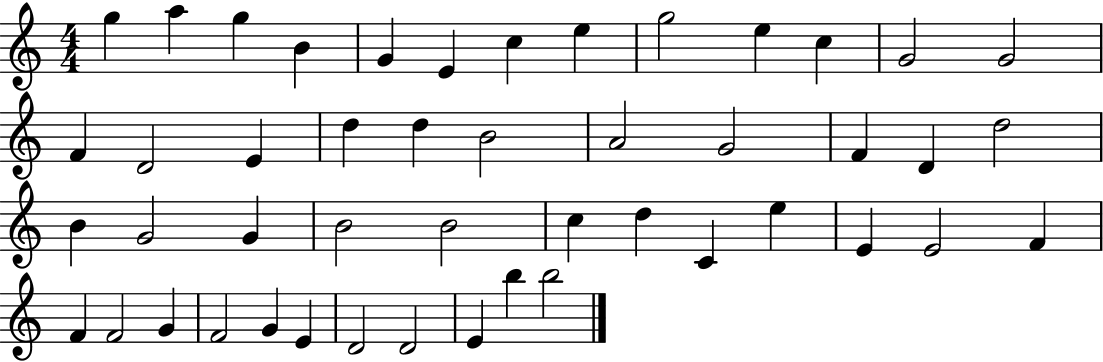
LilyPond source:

{
  \clef treble
  \numericTimeSignature
  \time 4/4
  \key c \major
  g''4 a''4 g''4 b'4 | g'4 e'4 c''4 e''4 | g''2 e''4 c''4 | g'2 g'2 | \break f'4 d'2 e'4 | d''4 d''4 b'2 | a'2 g'2 | f'4 d'4 d''2 | \break b'4 g'2 g'4 | b'2 b'2 | c''4 d''4 c'4 e''4 | e'4 e'2 f'4 | \break f'4 f'2 g'4 | f'2 g'4 e'4 | d'2 d'2 | e'4 b''4 b''2 | \break \bar "|."
}